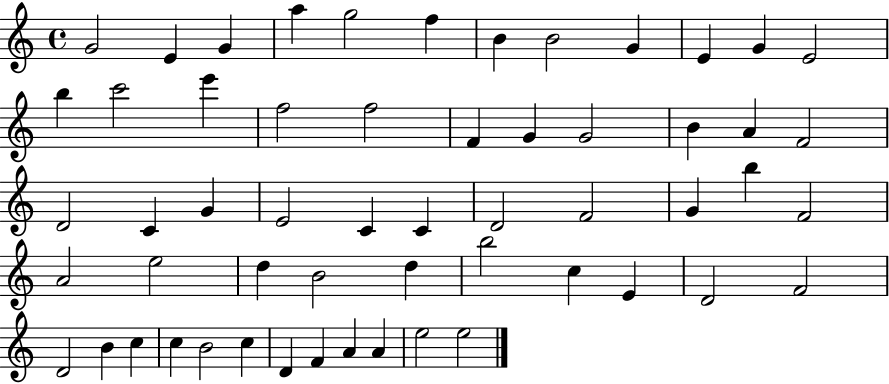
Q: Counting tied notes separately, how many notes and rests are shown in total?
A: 56